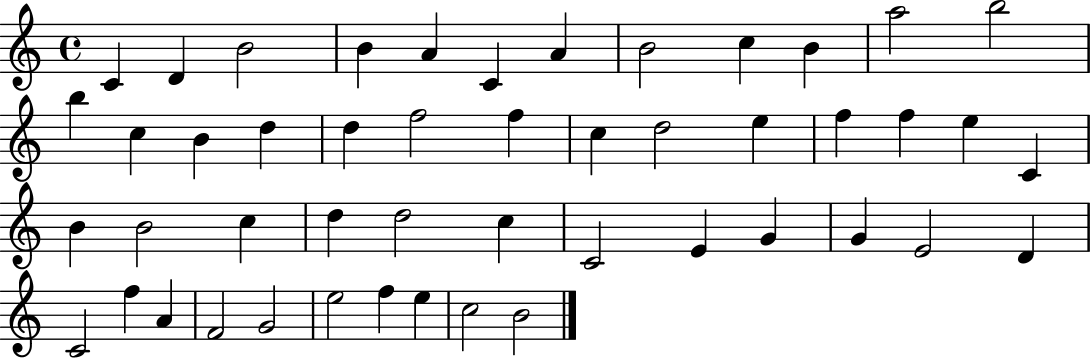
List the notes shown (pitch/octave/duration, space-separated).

C4/q D4/q B4/h B4/q A4/q C4/q A4/q B4/h C5/q B4/q A5/h B5/h B5/q C5/q B4/q D5/q D5/q F5/h F5/q C5/q D5/h E5/q F5/q F5/q E5/q C4/q B4/q B4/h C5/q D5/q D5/h C5/q C4/h E4/q G4/q G4/q E4/h D4/q C4/h F5/q A4/q F4/h G4/h E5/h F5/q E5/q C5/h B4/h